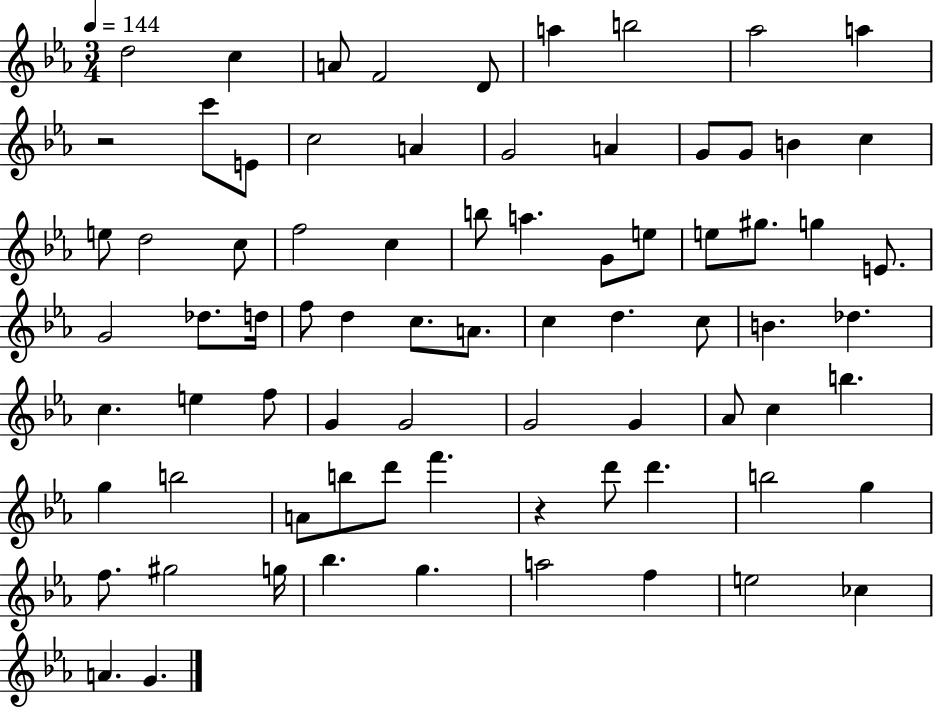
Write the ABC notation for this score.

X:1
T:
M:3/4
L:1/8
Q:1/4=144
K:Eb
d4 c2 | =A F4 D | =a2 =b4 | a4 =a2 |
z4 c' =E | c4 =A2 | G4 =A2 | G G =B2 c2 |
=e d4 c | f4 c2 | =b =a3 G =e | =e ^g3/2 =g2 =E3/2 |
G4 _d3/2 =d/2 | f d2 c3/2 =A3/2 | c2 d3 c | =B3 _d3 |
c3 =e2 f | G2 G4 | G4 G2 | A c2 =b3 |
g2 =b4 | =A =b d' f'3 | z2 d' d'3 | =b4 g2 |
f3/2 ^g4 =g/2 | b3 g3 | =a4 f2 | =e4 _c2 |
=A3 G3 |]